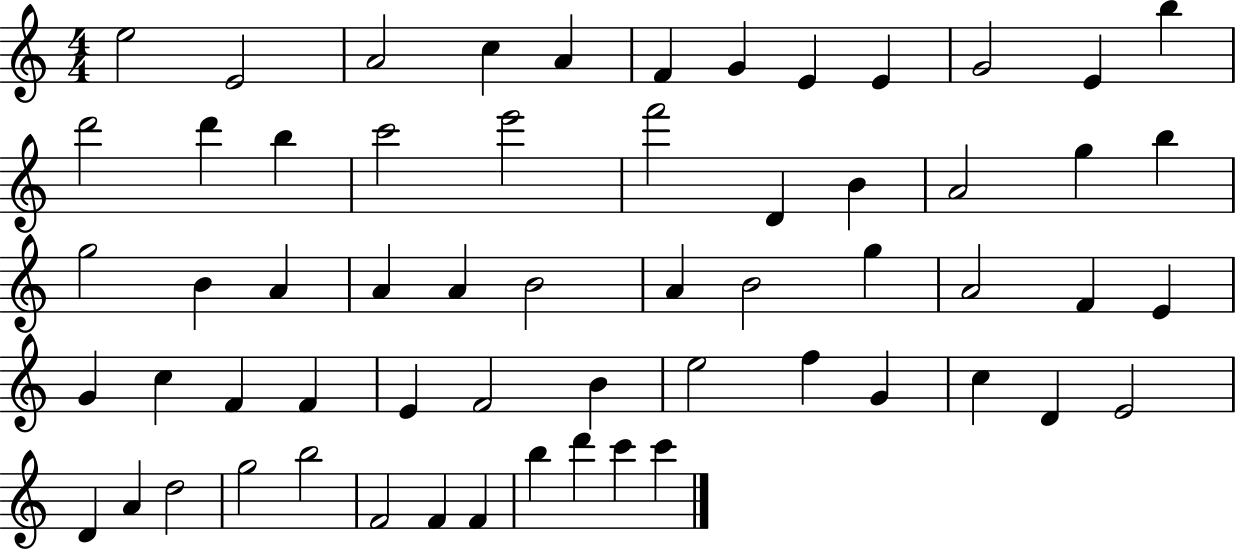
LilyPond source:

{
  \clef treble
  \numericTimeSignature
  \time 4/4
  \key c \major
  e''2 e'2 | a'2 c''4 a'4 | f'4 g'4 e'4 e'4 | g'2 e'4 b''4 | \break d'''2 d'''4 b''4 | c'''2 e'''2 | f'''2 d'4 b'4 | a'2 g''4 b''4 | \break g''2 b'4 a'4 | a'4 a'4 b'2 | a'4 b'2 g''4 | a'2 f'4 e'4 | \break g'4 c''4 f'4 f'4 | e'4 f'2 b'4 | e''2 f''4 g'4 | c''4 d'4 e'2 | \break d'4 a'4 d''2 | g''2 b''2 | f'2 f'4 f'4 | b''4 d'''4 c'''4 c'''4 | \break \bar "|."
}